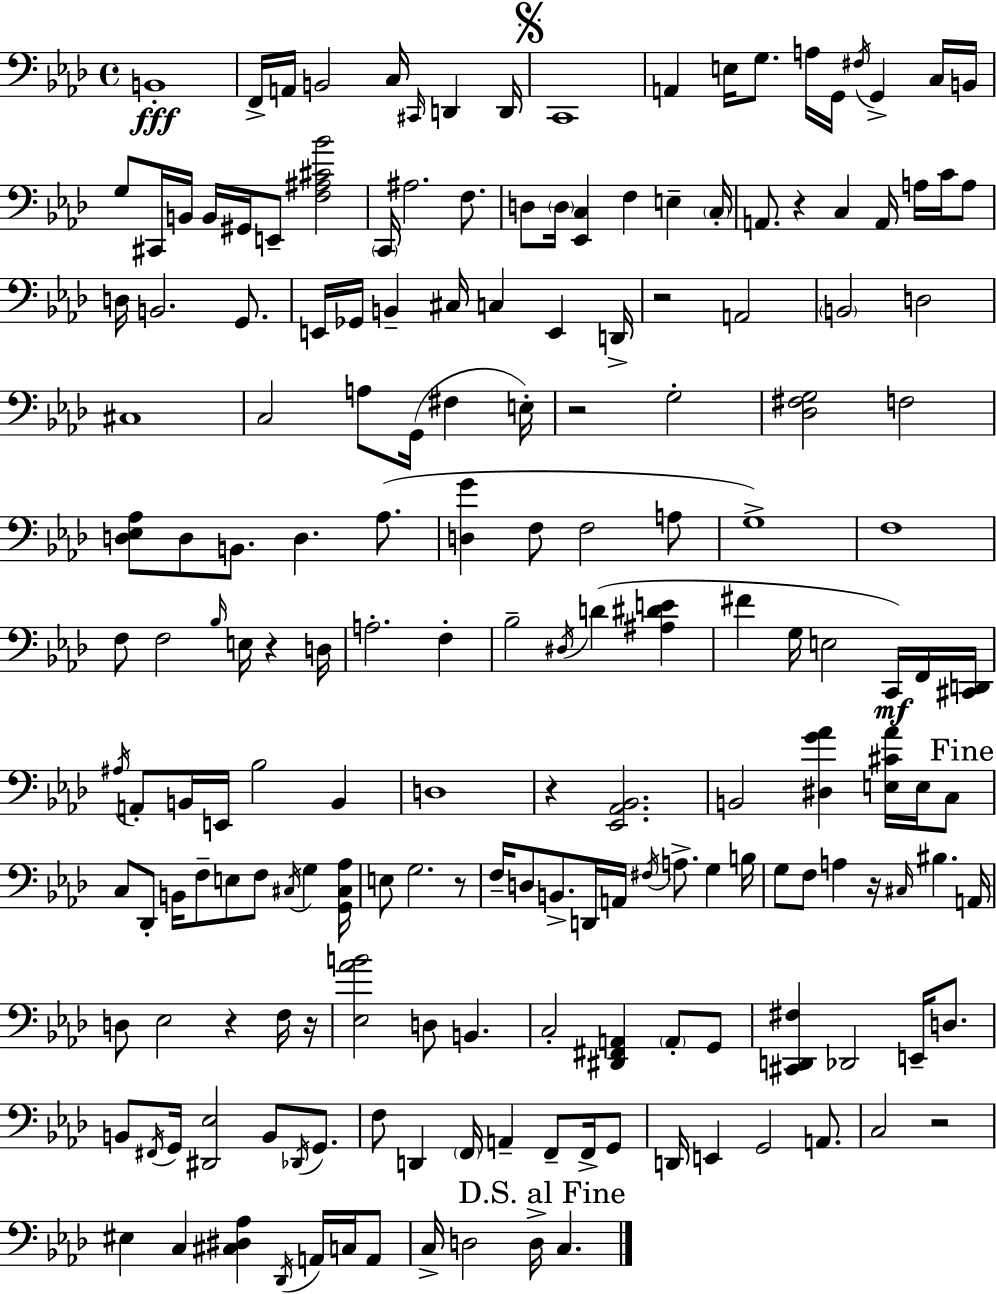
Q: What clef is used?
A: bass